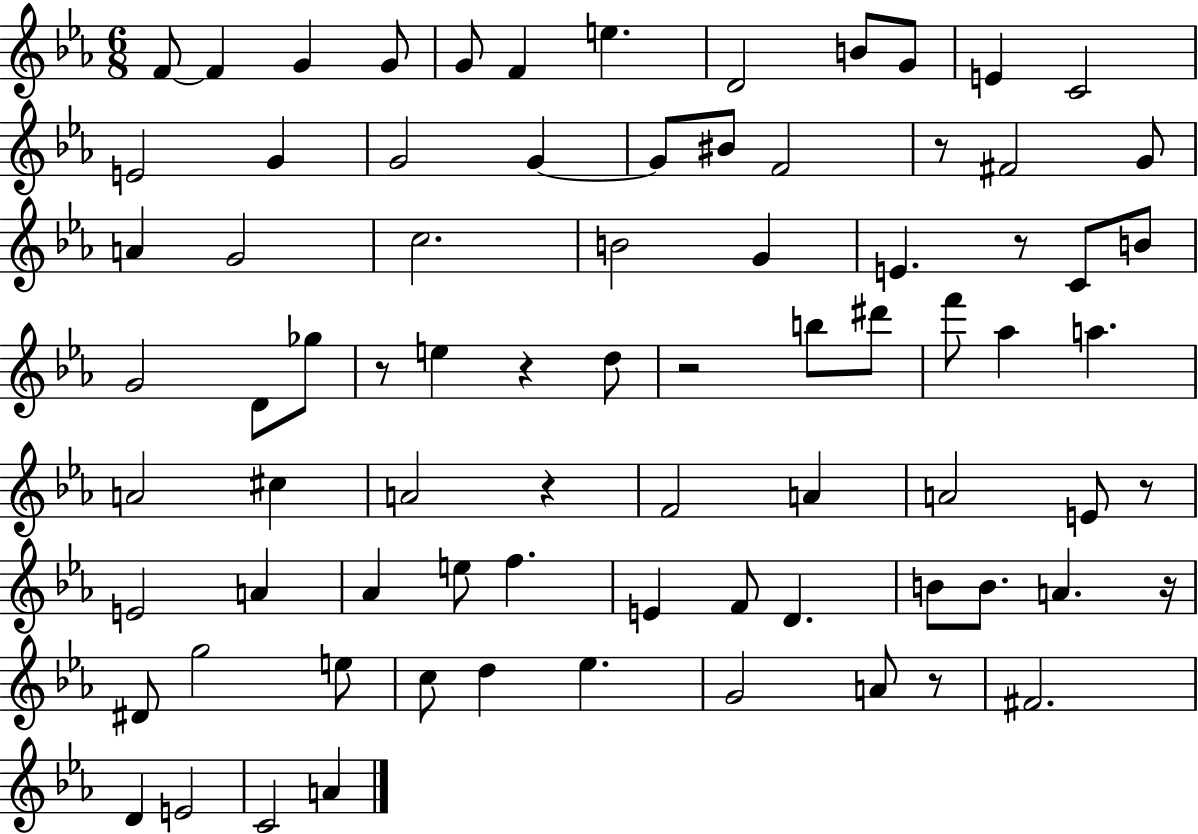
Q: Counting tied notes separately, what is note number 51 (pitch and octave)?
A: F5